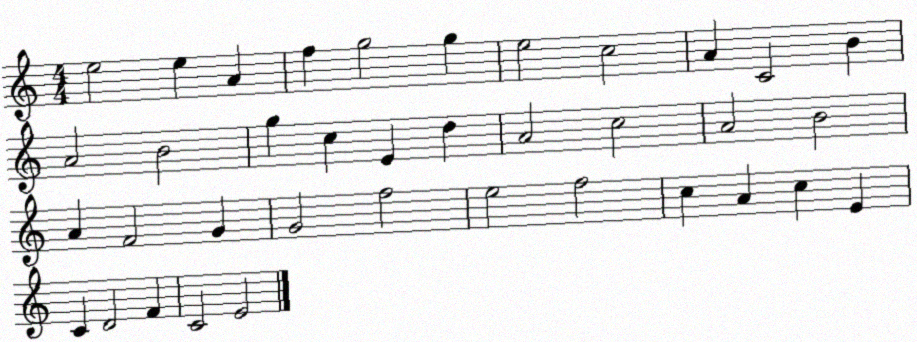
X:1
T:
M:4/4
L:1/8
K:C
e4 e2 A2 | f2 g4 g2 | e4 c4 | A2 C4 B2 |
A4 B4 | g2 c2 E2 d2 | A4 c4 | A4 B4 |
A2 F4 G2 | G4 f4 | e4 f4 | c2 A2 c2 E2 |
C2 D4 F2 | C4 E4 |]